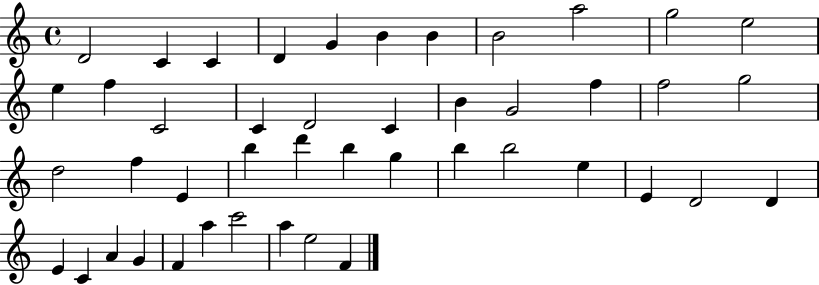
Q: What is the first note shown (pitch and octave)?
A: D4